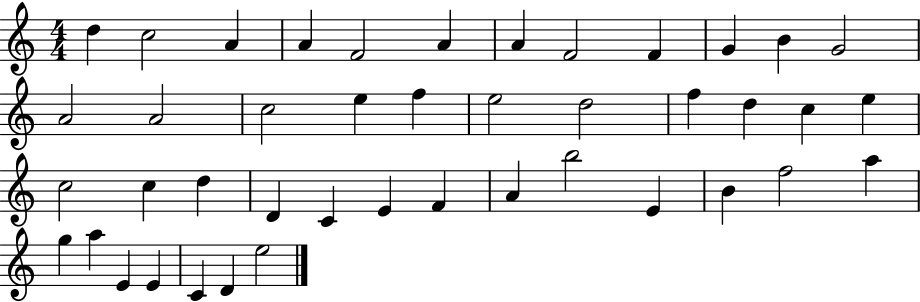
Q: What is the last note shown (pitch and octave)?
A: E5